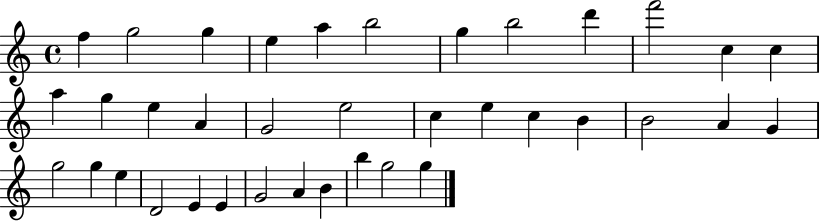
{
  \clef treble
  \time 4/4
  \defaultTimeSignature
  \key c \major
  f''4 g''2 g''4 | e''4 a''4 b''2 | g''4 b''2 d'''4 | f'''2 c''4 c''4 | \break a''4 g''4 e''4 a'4 | g'2 e''2 | c''4 e''4 c''4 b'4 | b'2 a'4 g'4 | \break g''2 g''4 e''4 | d'2 e'4 e'4 | g'2 a'4 b'4 | b''4 g''2 g''4 | \break \bar "|."
}